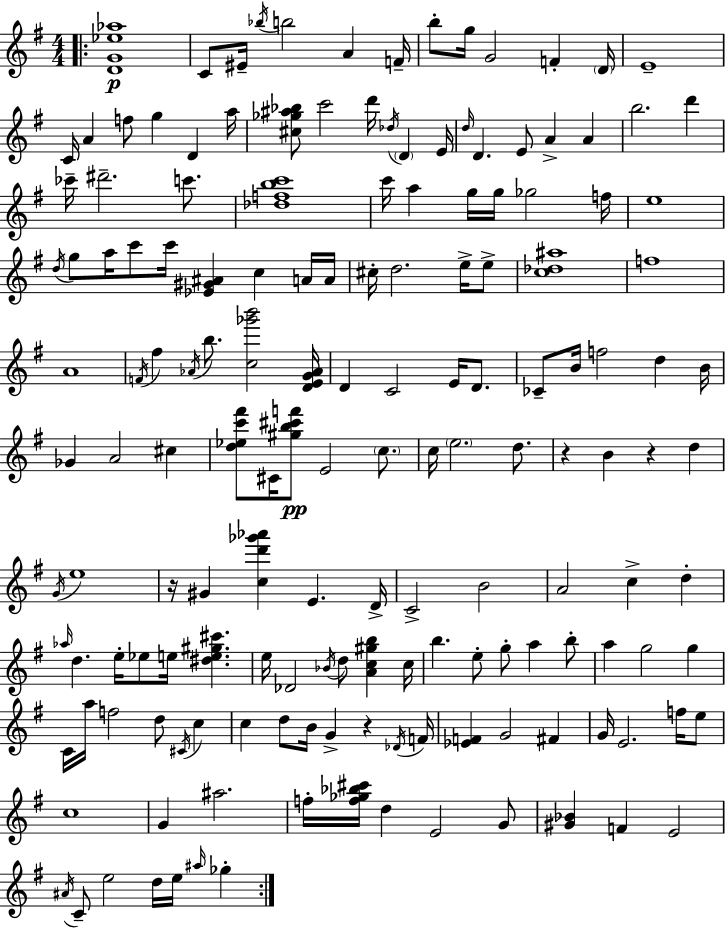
X:1
T:
M:4/4
L:1/8
K:G
|: !p![DG_e_a]8 | C !tenuto!^E/2 {/_b/2} =b4 A2 !tenuto!=F/2 | .b g/2 G4 .=F2 D/2 | !tenuto!E8 |
C/2 A2 =f g2 D2 a/2 | [^c_g^a_b] =c'4 d'/2 {/_d/2} =D2 E/2 | {d/2} D3 E !accent!A2 A2 | b6 d'2 |
!tenuto!_c'/2 !tenuto!^d'6 =c'3/2 | [_d=fbc']8 | c'/2 a2 g/2 g/2 _g4 =f/2 | e8 |
{/d/2} g a/2 c' c'/2 [_E^G^A]2 c2 =A/2 =A/2 | .^c/2 d6 !accent!e/2 !accent!e | [c_d^a]8 | =f8 |
A8 | {/=F/2} ^f2 {/_A/2} b3/2 [c_g'b']4 [DE=G_A]/2 | D2 C4 E/2 D3/2 | !tenuto!_C B/2 =f4 d2 B/2 |
_G2 A4 ^c2 | [d_ec'f'] ^C/2 !pp![^gb^c'=f'] =E4 =c3/2 | c/2 e6 d3/2 | z2 B2 z2 d2 |
{/G/2} e8 | z/2 ^G2 [cd'_g'_a']2 E3 !accent!D/2 | !accent!C4 B4 | A4 !accent!c2 .d2 |
{_a/2} d3 .e/2 _e =e/2 [^d=e^g^c']3 | e/2 _D4 {/_B/2} =d [Ac^g=b]2 c/2 | b3 .e .g a2 .b | a2 g4 g2 |
C/2 a/2 =f4 d {/^C/2} =c2 | c2 d B/2 !accent!G2 z2 {/_D/2} =F/2 | [_E=F]2 G4 ^F2 | G/2 E6 =f/2 e |
c8 | G2 ^a6 | .=f/2 [=f_g_b^c']/2 d2 E4 =G | [^G_B]2 =F2 E4 |
{/^A/2} !tenuto!C e4 d/2 e/2 {^a/2} ._g2 :|